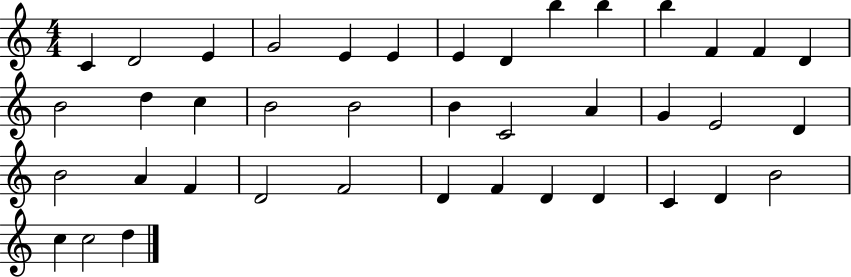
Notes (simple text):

C4/q D4/h E4/q G4/h E4/q E4/q E4/q D4/q B5/q B5/q B5/q F4/q F4/q D4/q B4/h D5/q C5/q B4/h B4/h B4/q C4/h A4/q G4/q E4/h D4/q B4/h A4/q F4/q D4/h F4/h D4/q F4/q D4/q D4/q C4/q D4/q B4/h C5/q C5/h D5/q